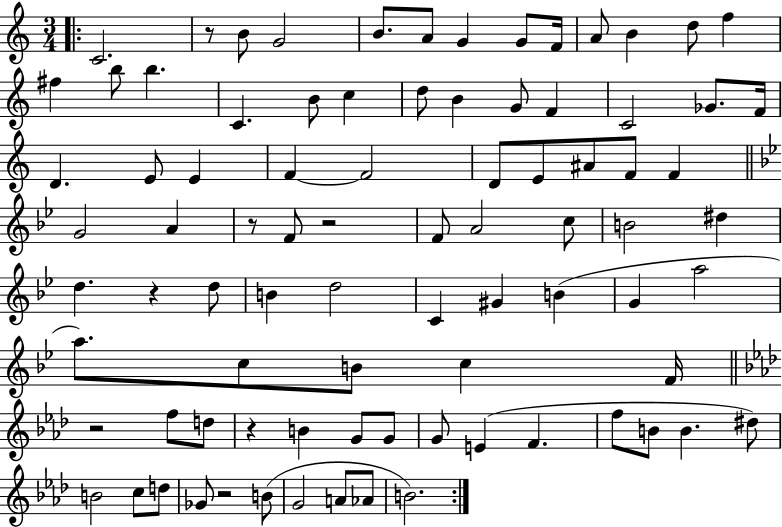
{
  \clef treble
  \numericTimeSignature
  \time 3/4
  \key c \major
  \repeat volta 2 { \bar ".|:" c'2. | r8 b'8 g'2 | b'8. a'8 g'4 g'8 f'16 | a'8 b'4 d''8 f''4 | \break fis''4 b''8 b''4. | c'4. b'8 c''4 | d''8 b'4 g'8 f'4 | c'2 ges'8. f'16 | \break d'4. e'8 e'4 | f'4~ f'2 | d'8 e'8 ais'8 f'8 f'4 | \bar "||" \break \key bes \major g'2 a'4 | r8 f'8 r2 | f'8 a'2 c''8 | b'2 dis''4 | \break d''4. r4 d''8 | b'4 d''2 | c'4 gis'4 b'4( | g'4 a''2 | \break a''8.) c''8 b'8 c''4 f'16 | \bar "||" \break \key aes \major r2 f''8 d''8 | r4 b'4 g'8 g'8 | g'8 e'4( f'4. | f''8 b'8 b'4. dis''8) | \break b'2 c''8 d''8 | ges'8 r2 b'8( | g'2 a'8 aes'8 | b'2.) | \break }
}